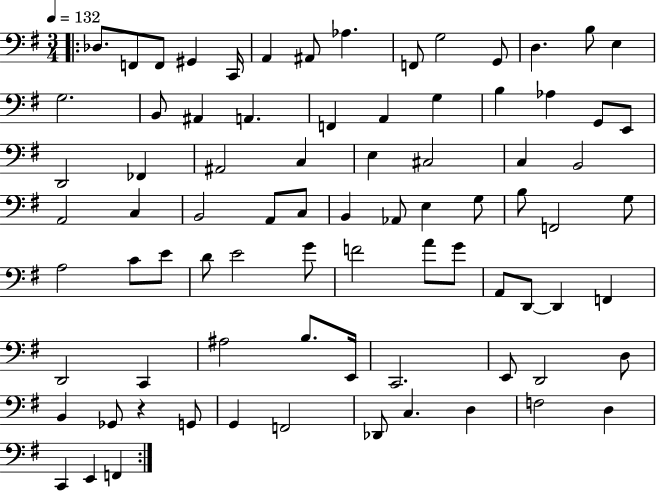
{
  \clef bass
  \numericTimeSignature
  \time 3/4
  \key g \major
  \tempo 4 = 132
  \repeat volta 2 { \bar ".|:" des8. f,8 f,8 gis,4 c,16 | a,4 ais,8 aes4. | f,8 g2 g,8 | d4. b8 e4 | \break g2. | b,8 ais,4 a,4. | f,4 a,4 g4 | b4 aes4 g,8 e,8 | \break d,2 fes,4 | ais,2 c4 | e4 cis2 | c4 b,2 | \break a,2 c4 | b,2 a,8 c8 | b,4 aes,8 e4 g8 | b8 f,2 g8 | \break a2 c'8 e'8 | d'8 e'2 g'8 | f'2 a'8 g'8 | a,8 d,8~ d,4 f,4 | \break d,2 c,4 | ais2 b8. e,16 | c,2. | e,8 d,2 d8 | \break b,4 ges,8 r4 g,8 | g,4 f,2 | des,8 c4. d4 | f2 d4 | \break c,4 e,4 f,4 | }
}